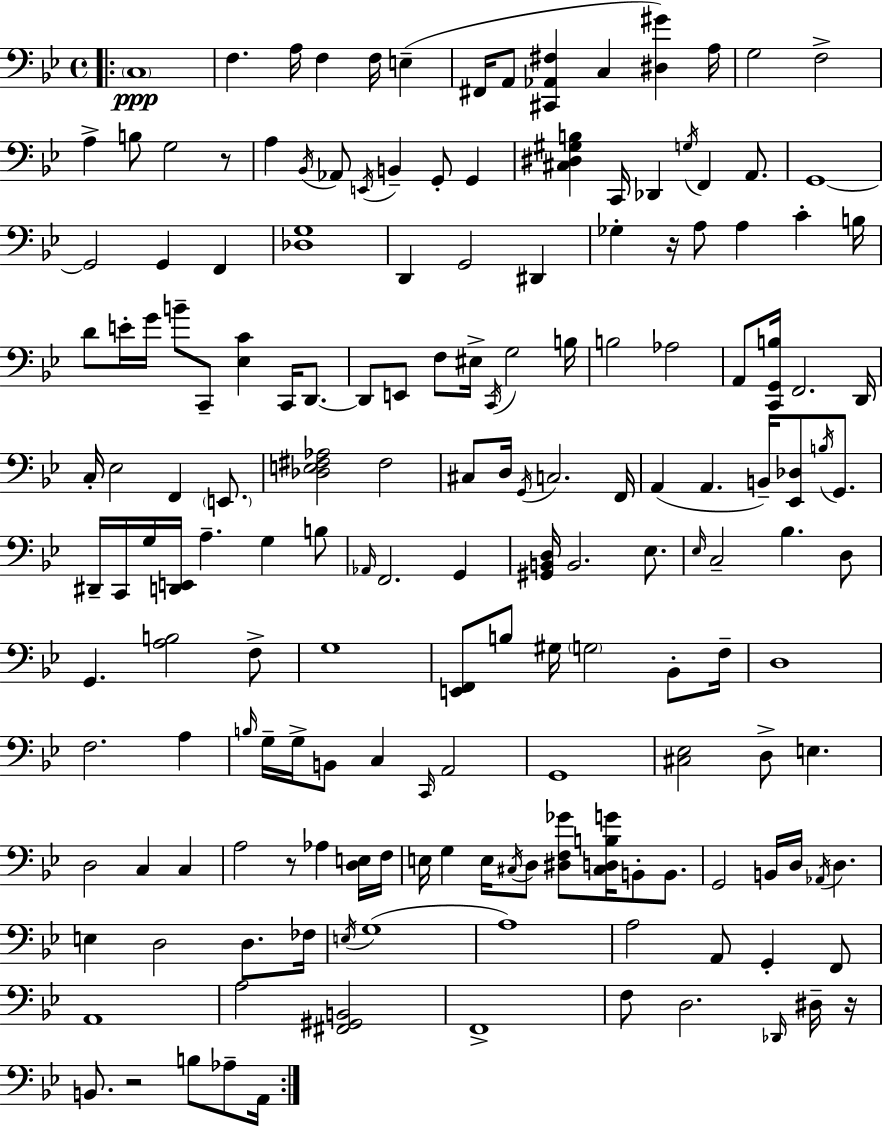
C3/w F3/q. A3/s F3/q F3/s E3/q F#2/s A2/e [C#2,Ab2,F#3]/q C3/q [D#3,G#4]/q A3/s G3/h F3/h A3/q B3/e G3/h R/e A3/q {Bb2/s} Ab2/e {E2/s} B2/q G2/e G2/q [C#3,D#3,G#3,B3]/q C2/s Db2/q {G3/s} F2/q A2/e. G2/w G2/h G2/q F2/q [Db3,G3]/w D2/q G2/h D#2/q Gb3/q R/s A3/e A3/q C4/q B3/s D4/e E4/s G4/s B4/e C2/e [Eb3,C4]/q C2/s D2/e. D2/e E2/e F3/e E#3/s {C2/s} G3/h B3/s B3/h Ab3/h A2/e [C2,G2,B3]/s F2/h. D2/s C3/s Eb3/h F2/q E2/e. [Db3,E3,F#3,Ab3]/h F#3/h C#3/e D3/s {G2/s} C3/h. F2/s A2/q A2/q. B2/s [Eb2,Db3]/e {B3/s} G2/e. D#2/s C2/s G3/s [D2,E2]/s A3/q. G3/q B3/e {Ab2/s} F2/h. G2/q [G#2,B2,D3]/s B2/h. Eb3/e. {Eb3/s} C3/h Bb3/q. D3/e G2/q. [A3,B3]/h F3/e G3/w [E2,F2]/e B3/e G#3/s G3/h Bb2/e F3/s D3/w F3/h. A3/q {B3/s} G3/s G3/s B2/e C3/q {C2/s} A2/h G2/w [C#3,Eb3]/h D3/e E3/q. D3/h C3/q C3/q A3/h R/e Ab3/q [D3,E3]/s F3/s E3/s G3/q E3/s {C#3/s} D3/e [D#3,F3,Gb4]/e [C#3,D3,B3,G4]/s B2/e B2/e. G2/h B2/s D3/s {Ab2/s} D3/q. E3/q D3/h D3/e. Fb3/s {E3/s} G3/w A3/w A3/h A2/e G2/q F2/e A2/w A3/h [F#2,G#2,B2]/h F2/w F3/e D3/h. {Db2/s} D#3/s R/s B2/e. R/h B3/e Ab3/e A2/s